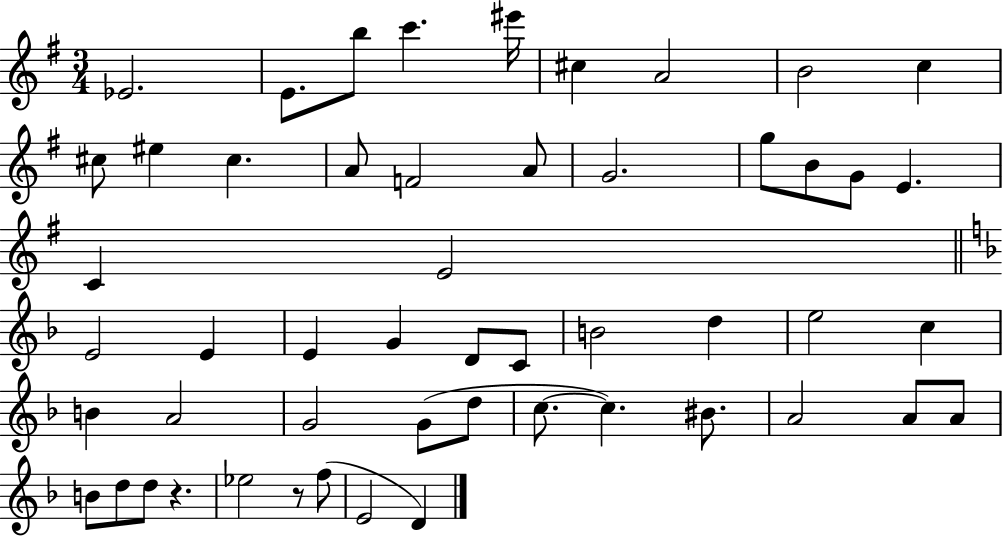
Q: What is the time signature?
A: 3/4